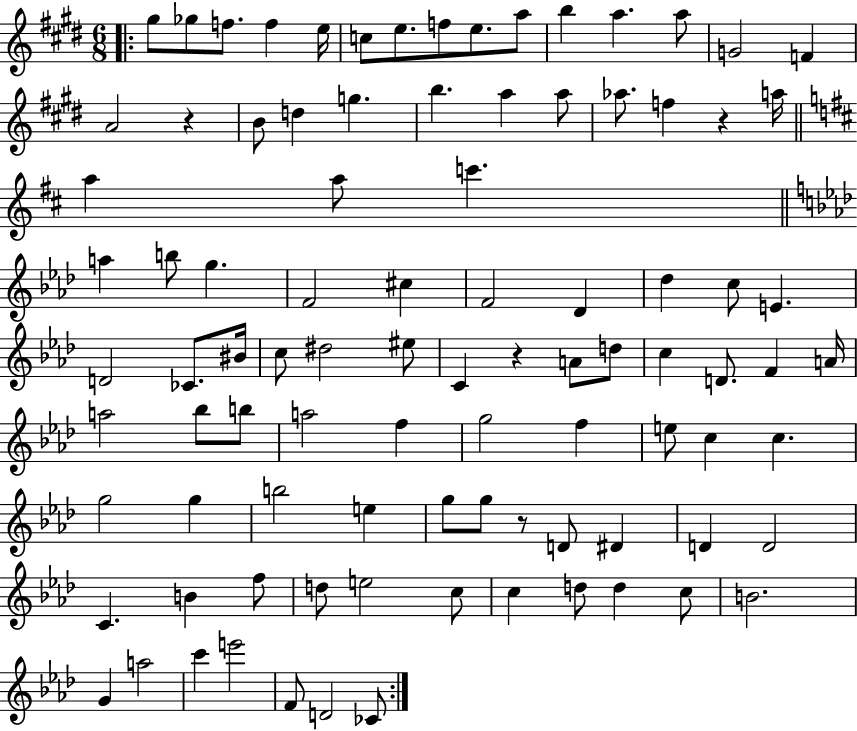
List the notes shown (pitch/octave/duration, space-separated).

G#5/e Gb5/e F5/e. F5/q E5/s C5/e E5/e. F5/e E5/e. A5/e B5/q A5/q. A5/e G4/h F4/q A4/h R/q B4/e D5/q G5/q. B5/q. A5/q A5/e Ab5/e. F5/q R/q A5/s A5/q A5/e C6/q. A5/q B5/e G5/q. F4/h C#5/q F4/h Db4/q Db5/q C5/e E4/q. D4/h Cb4/e. B#4/s C5/e D#5/h E#5/e C4/q R/q A4/e D5/e C5/q D4/e. F4/q A4/s A5/h Bb5/e B5/e A5/h F5/q G5/h F5/q E5/e C5/q C5/q. G5/h G5/q B5/h E5/q G5/e G5/e R/e D4/e D#4/q D4/q D4/h C4/q. B4/q F5/e D5/e E5/h C5/e C5/q D5/e D5/q C5/e B4/h. G4/q A5/h C6/q E6/h F4/e D4/h Cb4/e